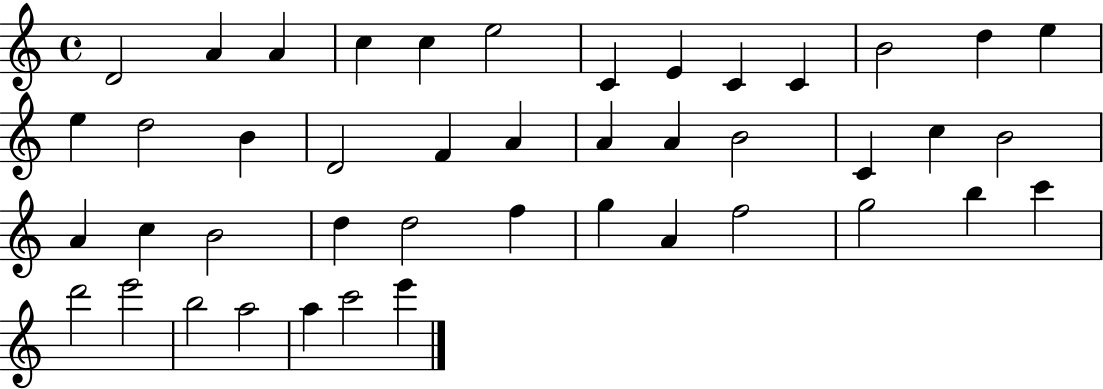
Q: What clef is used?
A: treble